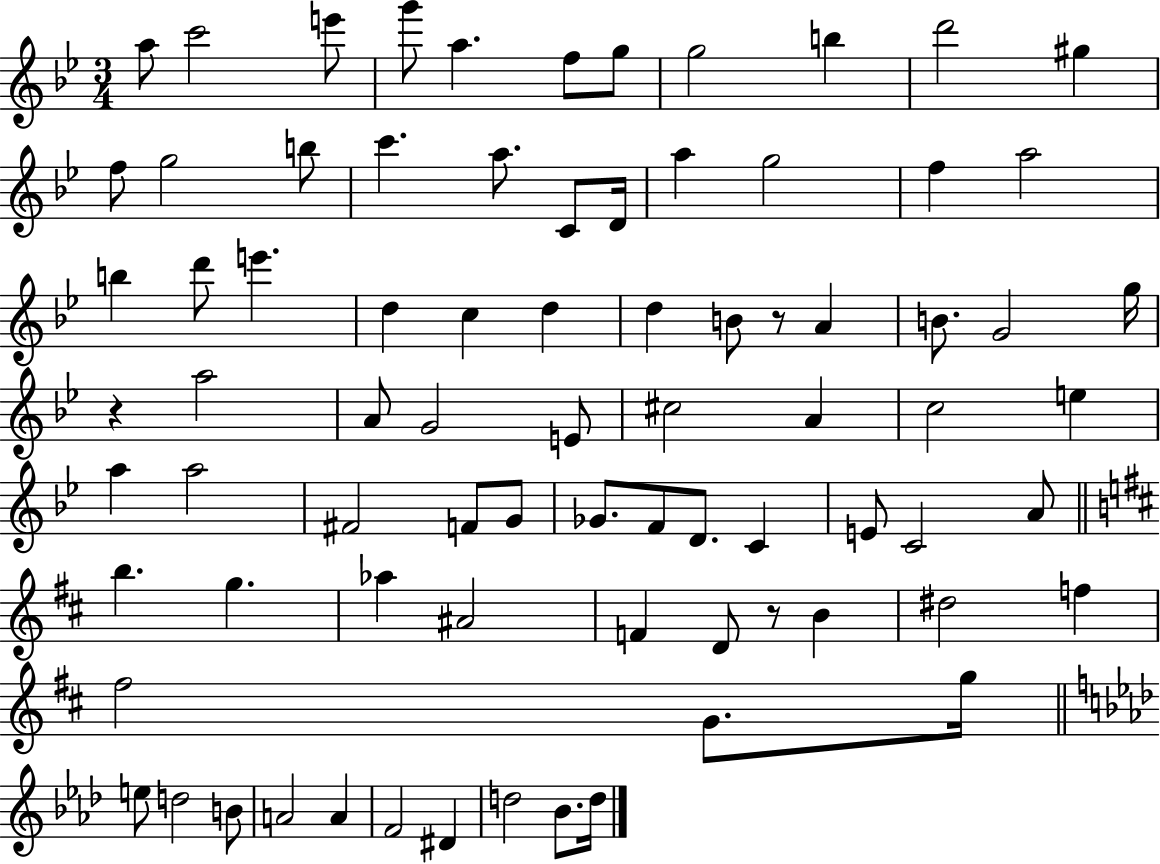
A5/e C6/h E6/e G6/e A5/q. F5/e G5/e G5/h B5/q D6/h G#5/q F5/e G5/h B5/e C6/q. A5/e. C4/e D4/s A5/q G5/h F5/q A5/h B5/q D6/e E6/q. D5/q C5/q D5/q D5/q B4/e R/e A4/q B4/e. G4/h G5/s R/q A5/h A4/e G4/h E4/e C#5/h A4/q C5/h E5/q A5/q A5/h F#4/h F4/e G4/e Gb4/e. F4/e D4/e. C4/q E4/e C4/h A4/e B5/q. G5/q. Ab5/q A#4/h F4/q D4/e R/e B4/q D#5/h F5/q F#5/h G4/e. G5/s E5/e D5/h B4/e A4/h A4/q F4/h D#4/q D5/h Bb4/e. D5/s